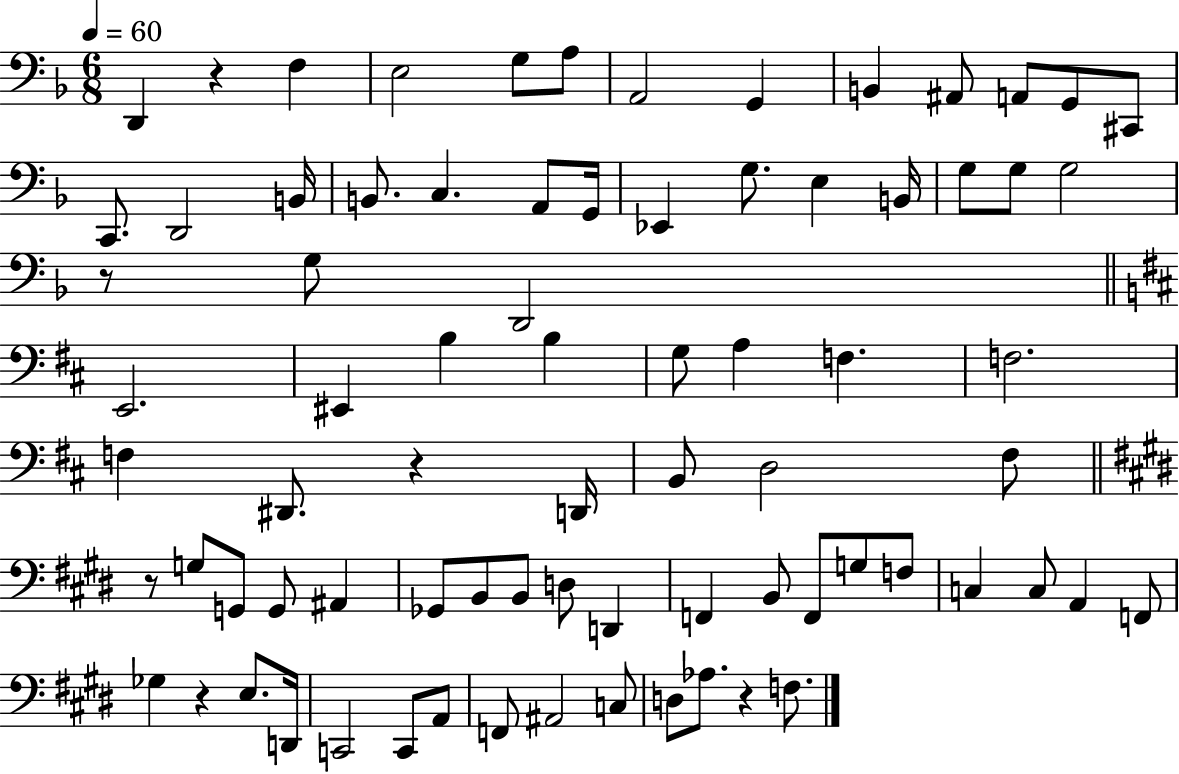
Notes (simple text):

D2/q R/q F3/q E3/h G3/e A3/e A2/h G2/q B2/q A#2/e A2/e G2/e C#2/e C2/e. D2/h B2/s B2/e. C3/q. A2/e G2/s Eb2/q G3/e. E3/q B2/s G3/e G3/e G3/h R/e G3/e D2/h E2/h. E#2/q B3/q B3/q G3/e A3/q F3/q. F3/h. F3/q D#2/e. R/q D2/s B2/e D3/h F#3/e R/e G3/e G2/e G2/e A#2/q Gb2/e B2/e B2/e D3/e D2/q F2/q B2/e F2/e G3/e F3/e C3/q C3/e A2/q F2/e Gb3/q R/q E3/e. D2/s C2/h C2/e A2/e F2/e A#2/h C3/e D3/e Ab3/e. R/q F3/e.